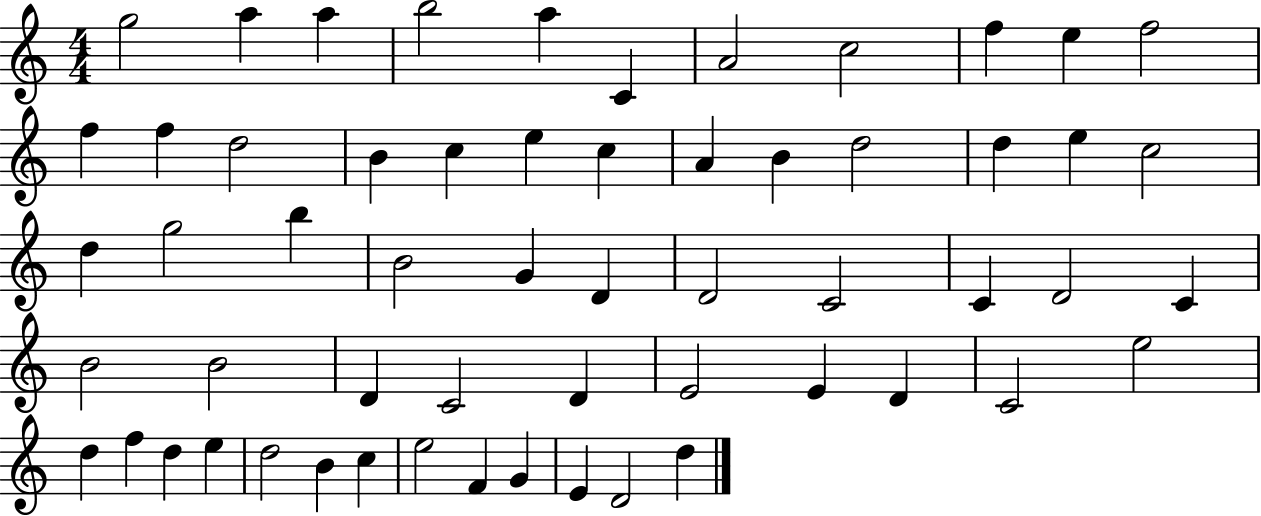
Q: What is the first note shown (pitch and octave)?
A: G5